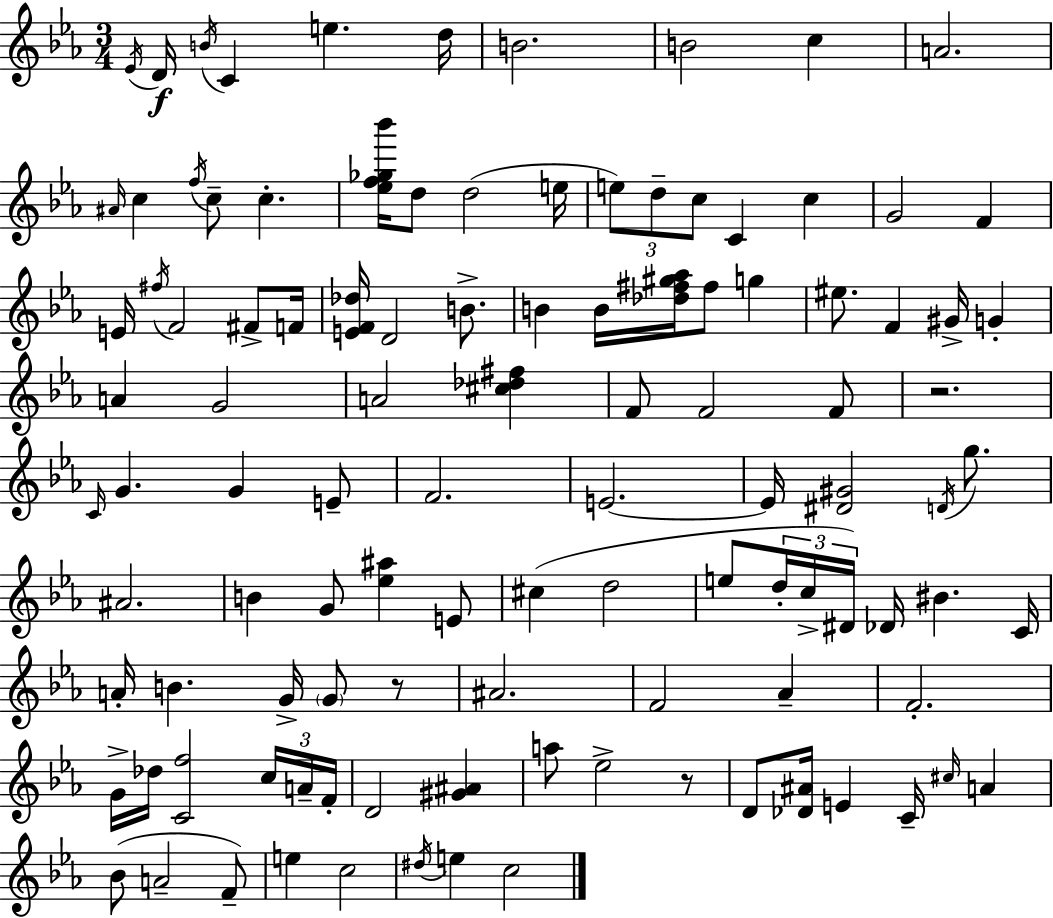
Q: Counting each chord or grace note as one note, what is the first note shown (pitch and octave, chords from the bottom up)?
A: Eb4